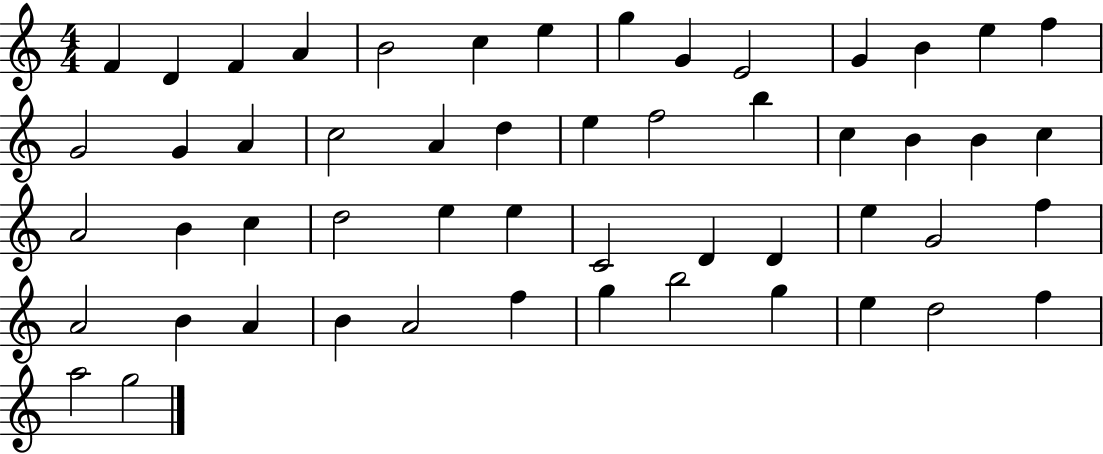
X:1
T:
M:4/4
L:1/8
K:C
F2 D2 F2 A2 | B4 c2 e2 | g2 G2 E4 | G2 B2 e2 f2 |
G4 G2 A2 | c4 A2 d2 | e2 f4 b2 | c2 B2 B2 c2 |
A4 B2 c2 | d4 e2 e2 | C4 D2 D2 | e2 G4 f2 |
A4 B2 A2 | B2 A4 f2 | g2 b4 g2 | e2 d4 f2 |
a4 g4 |]